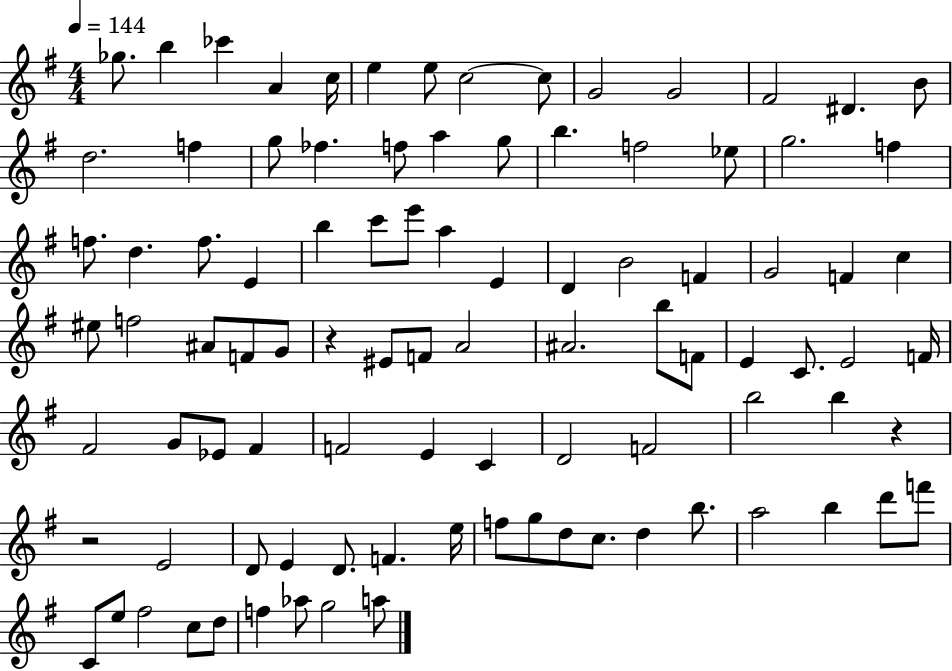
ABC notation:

X:1
T:
M:4/4
L:1/8
Q:1/4=144
K:G
_g3/2 b2 _c'2 A2 =c/2 | e2 e c4- c | G4 G4 | F4 ^D3 B |
d6 =f2 | g _f3 =f a2 g | b3 =f4 _e | g6 =f2 |
=f3/2 d3 =f3/2 E2 | b2 c' e' a2 E2 | D2 B4 =F2 | G4 =F2 c2 |
^e =f4 ^A =F G | z2 ^E =F A4 | ^A6 b =F | E2 C3/2 E4 =F/2 |
F4 G _E F2 | =F4 E2 C2 | D4 =F4 | b4 b2 z2 |
z4 E4 | D E2 D3/2 =F3 e/2 | =f g d c3/2 d2 b3/2 | a4 b2 d' =f' |
C e f4 c d | =f2 _a g4 =a |]